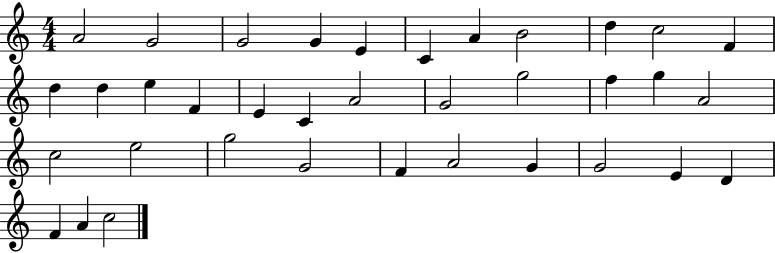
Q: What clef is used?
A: treble